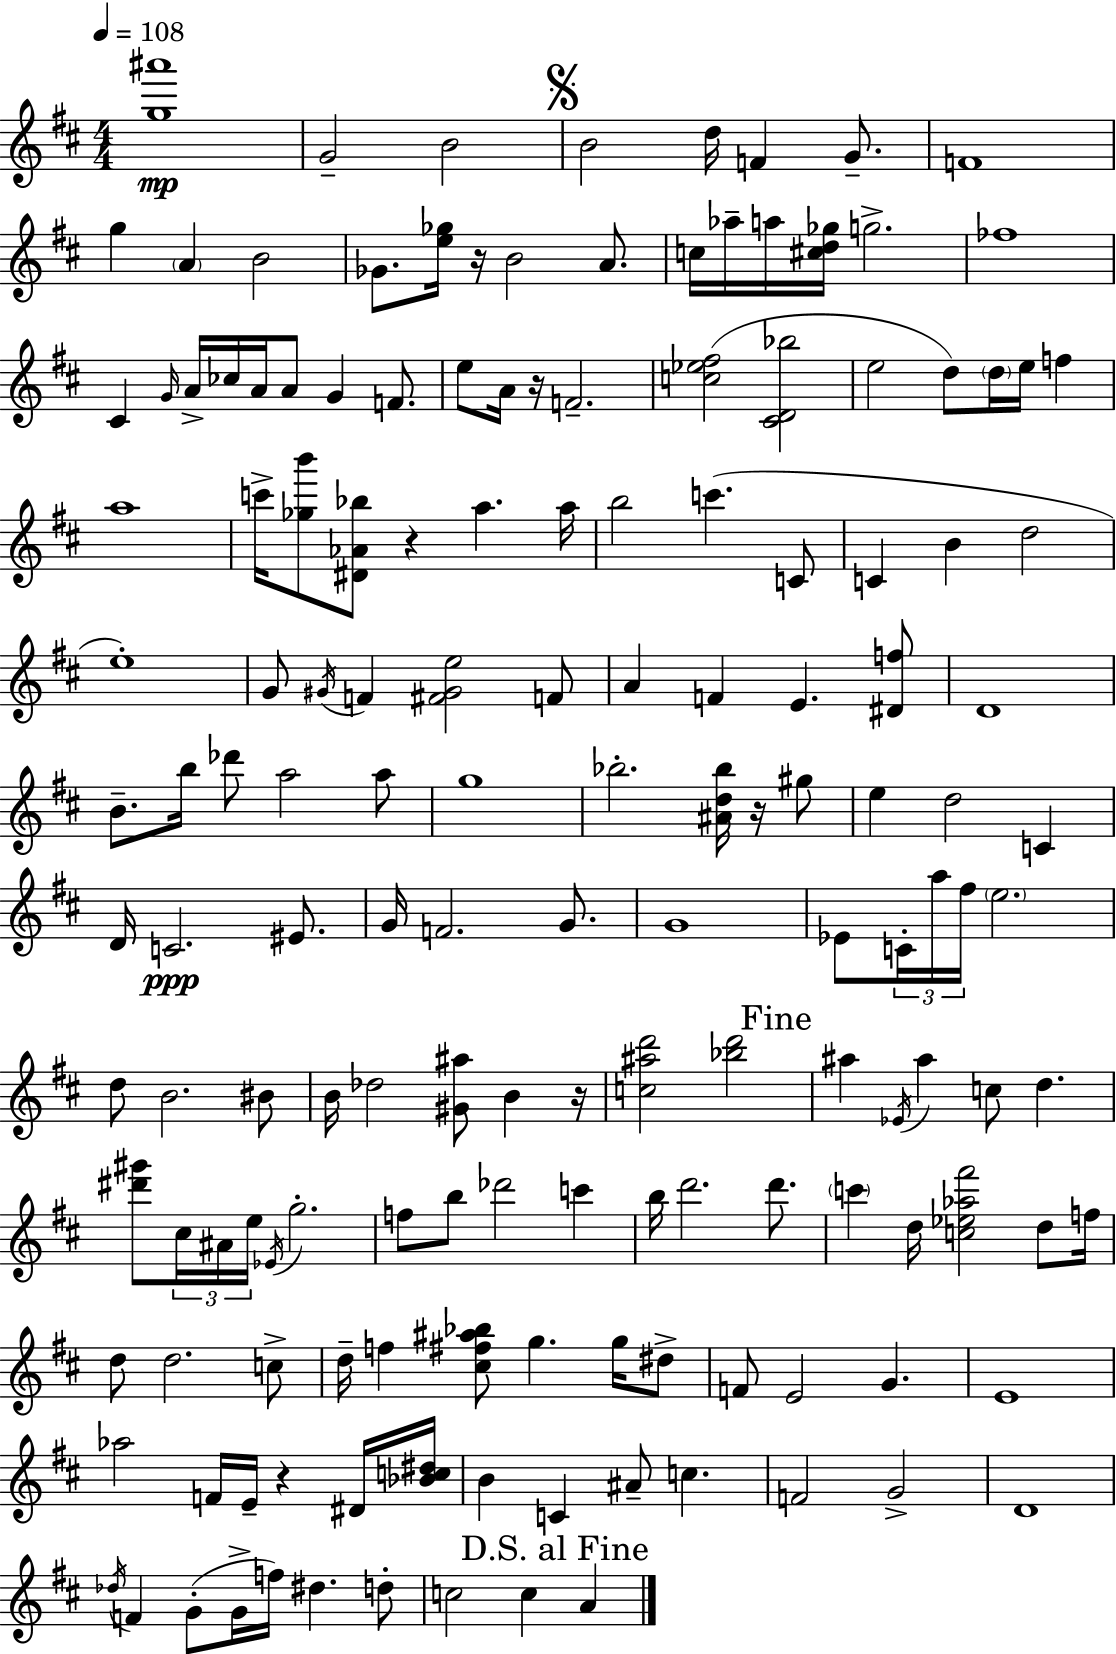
{
  \clef treble
  \numericTimeSignature
  \time 4/4
  \key d \major
  \tempo 4 = 108
  <g'' ais'''>1\mp | g'2-- b'2 | \mark \markup { \musicglyph "scripts.segno" } b'2 d''16 f'4 g'8.-- | f'1 | \break g''4 \parenthesize a'4 b'2 | ges'8. <e'' ges''>16 r16 b'2 a'8. | c''16 aes''16-- a''16 <cis'' d'' ges''>16 g''2.-> | fes''1 | \break cis'4 \grace { g'16 } a'16-> ces''16 a'16 a'8 g'4 f'8. | e''8 a'16 r16 f'2.-- | <c'' ees'' fis''>2( <cis' d' bes''>2 | e''2 d''8) \parenthesize d''16 e''16 f''4 | \break a''1 | c'''16-> <ges'' b'''>8 <dis' aes' bes''>8 r4 a''4. a''16 | b''2 c'''4.( c'8 | c'4 b'4 d''2 | \break e''1-.) | g'8 \acciaccatura { gis'16 } f'4 <fis' gis' e''>2 f'8 | a'4 f'4 e'4. <dis' f''>8 | d'1 | \break b'8.-- b''16 des'''8 a''2 a''8 | g''1 | bes''2.-. <ais' d'' bes''>16 r16 gis''8 | e''4 d''2 c'4 | \break d'16 c'2.\ppp eis'8. | g'16 f'2. g'8. | g'1 | ees'8 \tuplet 3/2 { c'16-. a''16 fis''16 } \parenthesize e''2. | \break d''8 b'2. bis'8 | b'16 des''2 <gis' ais''>8 b'4 r16 | <c'' ais'' d'''>2 <bes'' d'''>2 | \once \override Score.RehearsalMark.break-visibility = #begin-of-line-invisible \once \override Score.RehearsalMark.self-alignment-X = #RIGHT \mark "Fine" ais''4 \acciaccatura { ees'16 } ais''4 c''8 d''4. | \break <dis''' gis'''>8 \tuplet 3/2 { cis''16 ais'16 e''16 } \acciaccatura { ees'16 } g''2.-. | f''8 b''8 des'''2 c'''4 | b''16 d'''2. d'''8. | \parenthesize c'''4 d''16 <c'' ees'' aes'' fis'''>2 d''8 f''16 | \break d''8 d''2. c''8-> | d''16-- f''4 <cis'' fis'' ais'' bes''>8 g''4. g''16 dis''8-> | f'8 e'2 g'4. | e'1 | \break aes''2 f'16 e'16-- r4 dis'16 <bes' c'' dis''>16 | b'4 c'4 ais'8-- c''4. | f'2 g'2-> | d'1 | \break \acciaccatura { des''16 } f'4 g'8-.( g'16-> f''16) dis''4. d''8-. | c''2 c''4 a'4 | \once \override Score.RehearsalMark.break-visibility = #begin-of-line-invisible \once \override Score.RehearsalMark.self-alignment-X = #RIGHT \mark "D.S. al Fine" \bar "|."
}